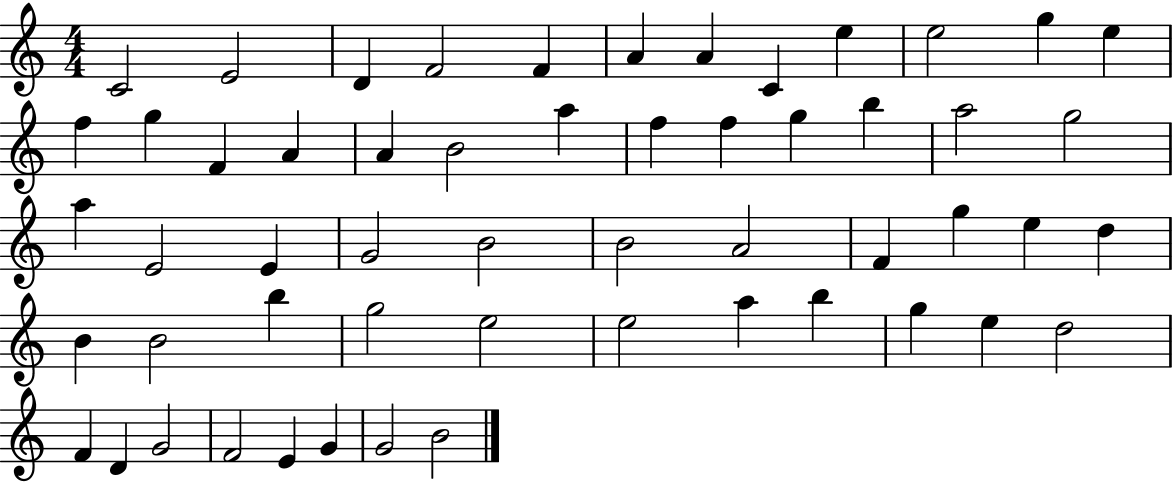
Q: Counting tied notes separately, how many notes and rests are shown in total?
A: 55